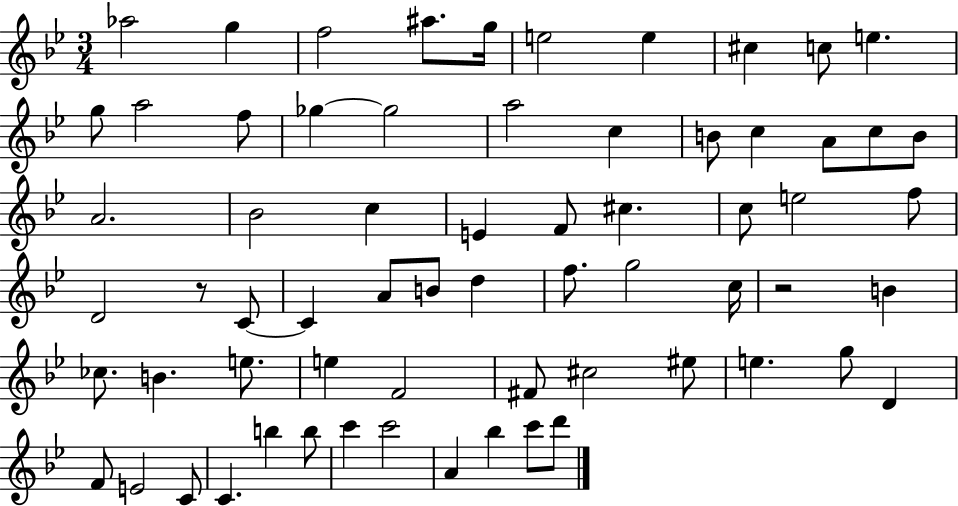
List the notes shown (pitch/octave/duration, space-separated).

Ab5/h G5/q F5/h A#5/e. G5/s E5/h E5/q C#5/q C5/e E5/q. G5/e A5/h F5/e Gb5/q Gb5/h A5/h C5/q B4/e C5/q A4/e C5/e B4/e A4/h. Bb4/h C5/q E4/q F4/e C#5/q. C5/e E5/h F5/e D4/h R/e C4/e C4/q A4/e B4/e D5/q F5/e. G5/h C5/s R/h B4/q Cb5/e. B4/q. E5/e. E5/q F4/h F#4/e C#5/h E#5/e E5/q. G5/e D4/q F4/e E4/h C4/e C4/q. B5/q B5/e C6/q C6/h A4/q Bb5/q C6/e D6/e